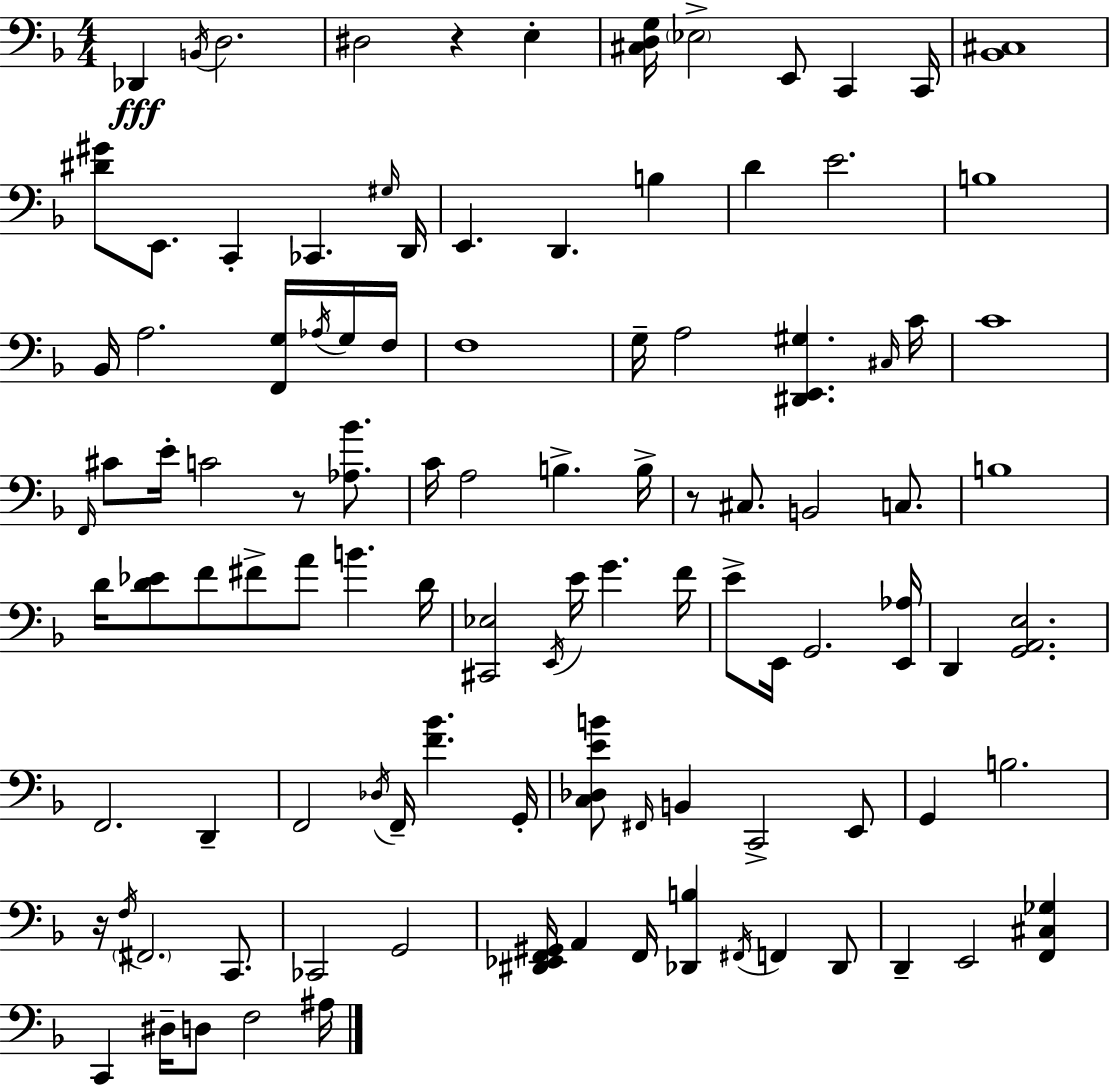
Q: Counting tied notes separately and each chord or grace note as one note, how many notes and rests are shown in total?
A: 105